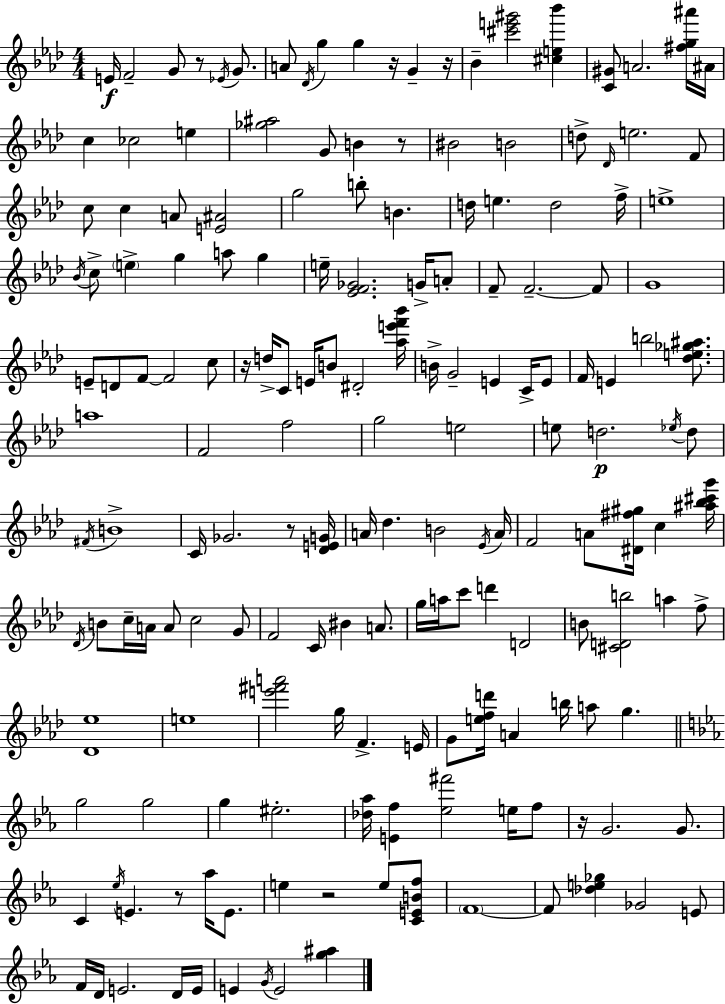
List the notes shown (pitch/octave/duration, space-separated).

E4/s F4/h G4/e R/e {Eb4/s} G4/e. A4/e {Db4/s} G5/q G5/q R/s G4/q R/s Bb4/q [C#6,E6,G#6]/h [C#5,E5,Bb6]/q [C4,G#4]/e A4/h. [F#5,G5,A#6]/s A#4/s C5/q Cb5/h E5/q [Gb5,A#5]/h G4/e B4/q R/e B#4/h B4/h D5/e {Db4/s} E5/h. F4/e C5/e C5/q A4/e [E4,A#4]/h G5/h B5/e B4/q. D5/s E5/q. D5/h F5/s E5/w {Bb4/s} C5/e E5/q G5/q A5/e G5/q E5/s [Eb4,F4,Gb4]/h. G4/s A4/e F4/e F4/h. F4/e G4/w E4/e D4/e F4/e F4/h C5/e R/s D5/s C4/e E4/s B4/e D#4/h [Ab5,E6,F6,Bb6]/s B4/s G4/h E4/q C4/s E4/e F4/s E4/q B5/h [Db5,E5,Gb5,A#5]/e. A5/w F4/h F5/h G5/h E5/h E5/e D5/h. {Eb5/s} D5/e {F#4/s} B4/w C4/s Gb4/h. R/e [Db4,E4,G4]/s A4/s Db5/q. B4/h {Eb4/s} A4/s F4/h A4/e [D#4,F#5,G#5]/s C5/q [A#5,Bb5,C#6,G6]/s {Db4/s} B4/e C5/s A4/s A4/e C5/h G4/e F4/h C4/s B#4/q A4/e. G5/s A5/s C6/e D6/q D4/h B4/e [C#4,D4,B5]/h A5/q F5/e [Db4,Eb5]/w E5/w [E6,F#6,A6]/h G5/s F4/q. E4/s G4/e [E5,F5,D6]/s A4/q B5/s A5/e G5/q. G5/h G5/h G5/q E#5/h. [Db5,Ab5]/s [E4,F5]/q [Eb5,F#6]/h E5/s F5/e R/s G4/h. G4/e. C4/q {Eb5/s} E4/q. R/e Ab5/s E4/e. E5/q R/h E5/e [C4,E4,B4,F5]/e F4/w F4/e [Db5,E5,Gb5]/q Gb4/h E4/e F4/s D4/s E4/h. D4/s E4/s E4/q {G4/s} E4/h [G5,A#5]/q